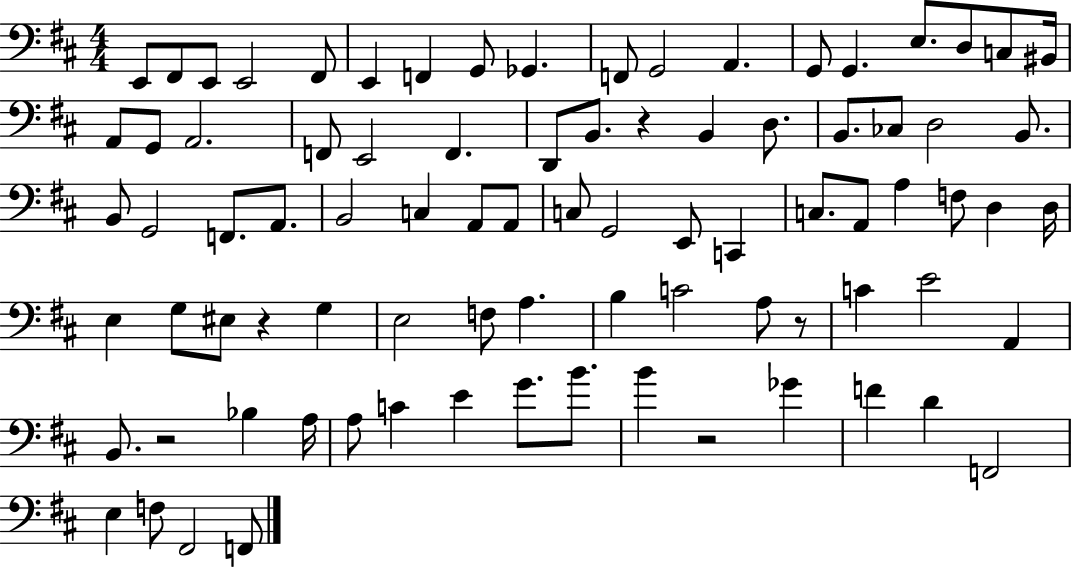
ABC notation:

X:1
T:
M:4/4
L:1/8
K:D clef=bass
E,, F,, E,, E,,4 F,, | E,,2 =F,,2 G,, _G,,3 | =F,, G,,4 A,,3 | G,, G,,3 E,3/2 D, =C, ^B,,/2 |
A,, G,, A,,6 | =F,, E,,4 =F,,3 | D,, B,,3/2 z2 B,,2 D,3/2 | B,,3/2 _C, D,4 B,,3/2 |
B,, G,,4 =F,,3/2 A,,3/2 | B,,4 =C,2 A,, A,, | =C, G,,4 E,, =C,,2 | =C,3/2 A,, A,2 =F, D,2 D,/2 |
E,2 G, ^E, z2 G,2 | E,4 =F, A,3 | B,2 =C4 A, z | =C2 E4 A,,2 |
B,,3/2 z4 _B,2 A,/2 | A, =C2 E2 G3/2 B3/2 | B2 z4 _G2 | =F2 D2 =F,,4 |
E,2 =F, ^F,,4 =F,, |]